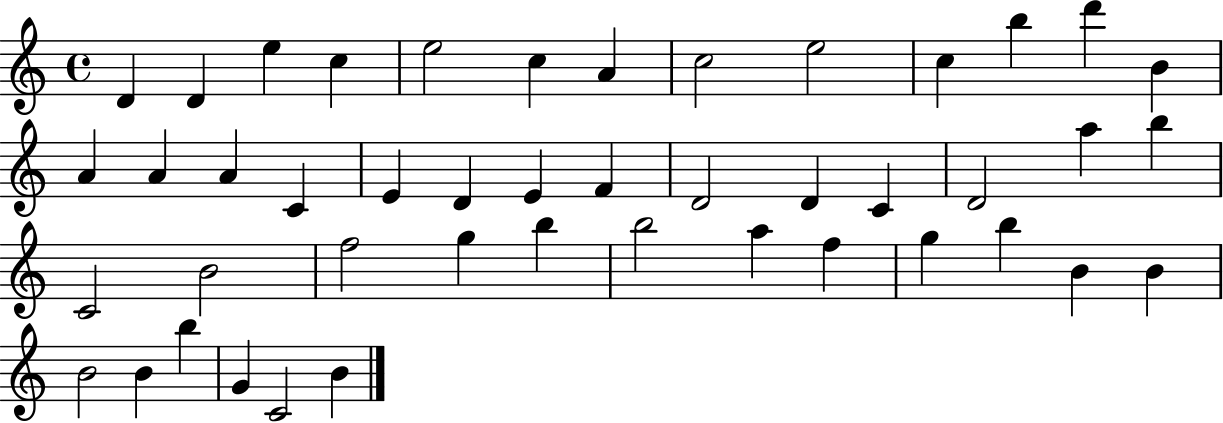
D4/q D4/q E5/q C5/q E5/h C5/q A4/q C5/h E5/h C5/q B5/q D6/q B4/q A4/q A4/q A4/q C4/q E4/q D4/q E4/q F4/q D4/h D4/q C4/q D4/h A5/q B5/q C4/h B4/h F5/h G5/q B5/q B5/h A5/q F5/q G5/q B5/q B4/q B4/q B4/h B4/q B5/q G4/q C4/h B4/q